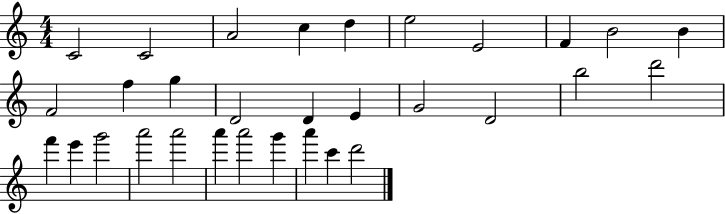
X:1
T:
M:4/4
L:1/8
K:C
C4 C4 | A4 c2 d2 | e4 E4 | F2 B4 B2 |
F4 f2 g2 | D4 D2 E2 | G4 D4 | b4 d'4 |
f'2 e'2 g'4 | a'4 a'4 | a'2 a'4 g'2 | a'2 c'2 d'4 |]